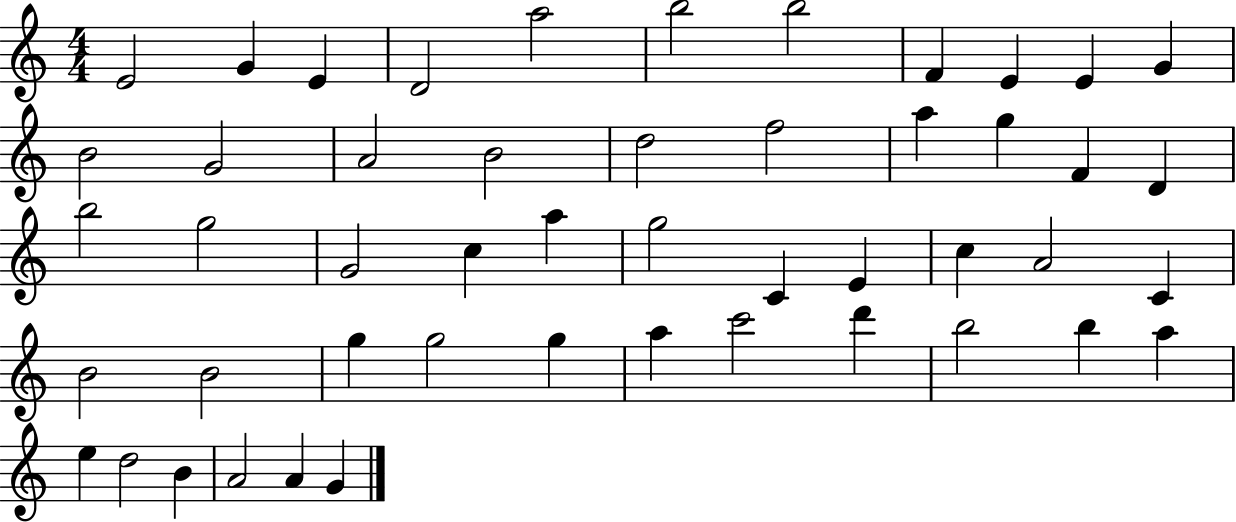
{
  \clef treble
  \numericTimeSignature
  \time 4/4
  \key c \major
  e'2 g'4 e'4 | d'2 a''2 | b''2 b''2 | f'4 e'4 e'4 g'4 | \break b'2 g'2 | a'2 b'2 | d''2 f''2 | a''4 g''4 f'4 d'4 | \break b''2 g''2 | g'2 c''4 a''4 | g''2 c'4 e'4 | c''4 a'2 c'4 | \break b'2 b'2 | g''4 g''2 g''4 | a''4 c'''2 d'''4 | b''2 b''4 a''4 | \break e''4 d''2 b'4 | a'2 a'4 g'4 | \bar "|."
}